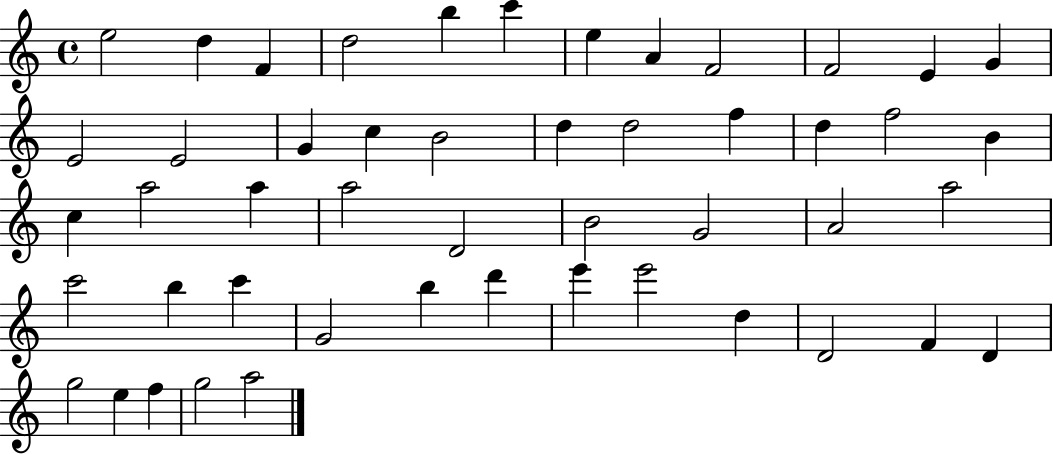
{
  \clef treble
  \time 4/4
  \defaultTimeSignature
  \key c \major
  e''2 d''4 f'4 | d''2 b''4 c'''4 | e''4 a'4 f'2 | f'2 e'4 g'4 | \break e'2 e'2 | g'4 c''4 b'2 | d''4 d''2 f''4 | d''4 f''2 b'4 | \break c''4 a''2 a''4 | a''2 d'2 | b'2 g'2 | a'2 a''2 | \break c'''2 b''4 c'''4 | g'2 b''4 d'''4 | e'''4 e'''2 d''4 | d'2 f'4 d'4 | \break g''2 e''4 f''4 | g''2 a''2 | \bar "|."
}